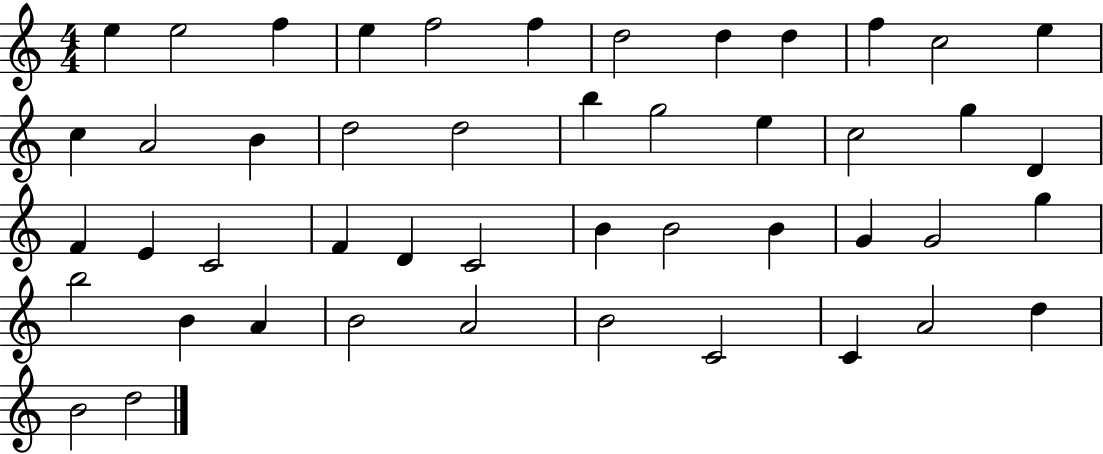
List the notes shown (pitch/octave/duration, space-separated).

E5/q E5/h F5/q E5/q F5/h F5/q D5/h D5/q D5/q F5/q C5/h E5/q C5/q A4/h B4/q D5/h D5/h B5/q G5/h E5/q C5/h G5/q D4/q F4/q E4/q C4/h F4/q D4/q C4/h B4/q B4/h B4/q G4/q G4/h G5/q B5/h B4/q A4/q B4/h A4/h B4/h C4/h C4/q A4/h D5/q B4/h D5/h